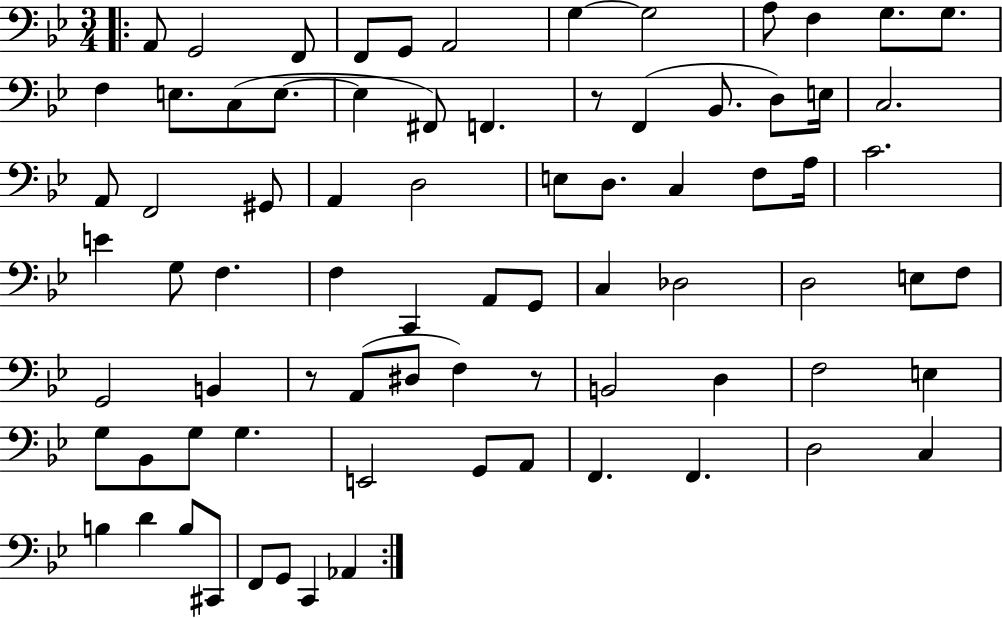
A2/e G2/h F2/e F2/e G2/e A2/h G3/q G3/h A3/e F3/q G3/e. G3/e. F3/q E3/e. C3/e E3/e. E3/q F#2/e F2/q. R/e F2/q Bb2/e. D3/e E3/s C3/h. A2/e F2/h G#2/e A2/q D3/h E3/e D3/e. C3/q F3/e A3/s C4/h. E4/q G3/e F3/q. F3/q C2/q A2/e G2/e C3/q Db3/h D3/h E3/e F3/e G2/h B2/q R/e A2/e D#3/e F3/q R/e B2/h D3/q F3/h E3/q G3/e Bb2/e G3/e G3/q. E2/h G2/e A2/e F2/q. F2/q. D3/h C3/q B3/q D4/q B3/e C#2/e F2/e G2/e C2/q Ab2/q